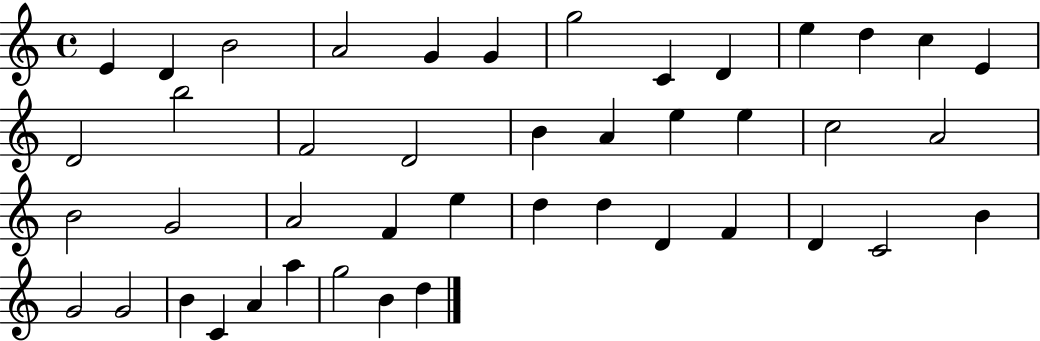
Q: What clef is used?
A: treble